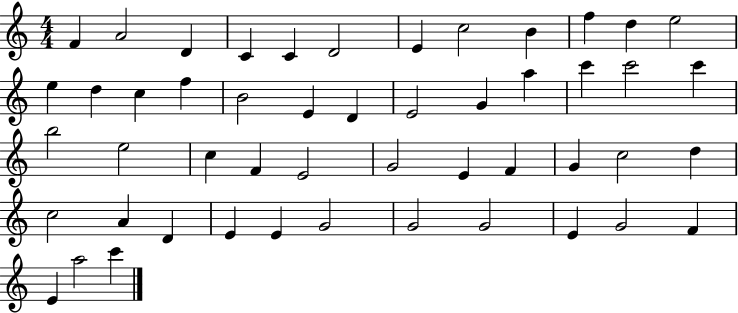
F4/q A4/h D4/q C4/q C4/q D4/h E4/q C5/h B4/q F5/q D5/q E5/h E5/q D5/q C5/q F5/q B4/h E4/q D4/q E4/h G4/q A5/q C6/q C6/h C6/q B5/h E5/h C5/q F4/q E4/h G4/h E4/q F4/q G4/q C5/h D5/q C5/h A4/q D4/q E4/q E4/q G4/h G4/h G4/h E4/q G4/h F4/q E4/q A5/h C6/q